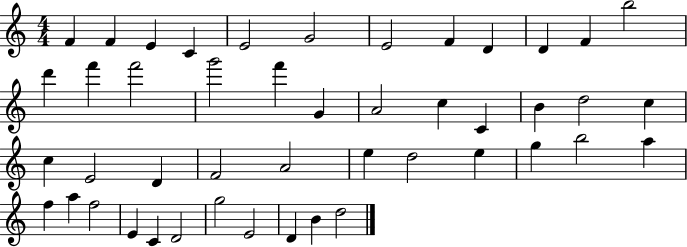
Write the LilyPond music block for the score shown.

{
  \clef treble
  \numericTimeSignature
  \time 4/4
  \key c \major
  f'4 f'4 e'4 c'4 | e'2 g'2 | e'2 f'4 d'4 | d'4 f'4 b''2 | \break d'''4 f'''4 f'''2 | g'''2 f'''4 g'4 | a'2 c''4 c'4 | b'4 d''2 c''4 | \break c''4 e'2 d'4 | f'2 a'2 | e''4 d''2 e''4 | g''4 b''2 a''4 | \break f''4 a''4 f''2 | e'4 c'4 d'2 | g''2 e'2 | d'4 b'4 d''2 | \break \bar "|."
}